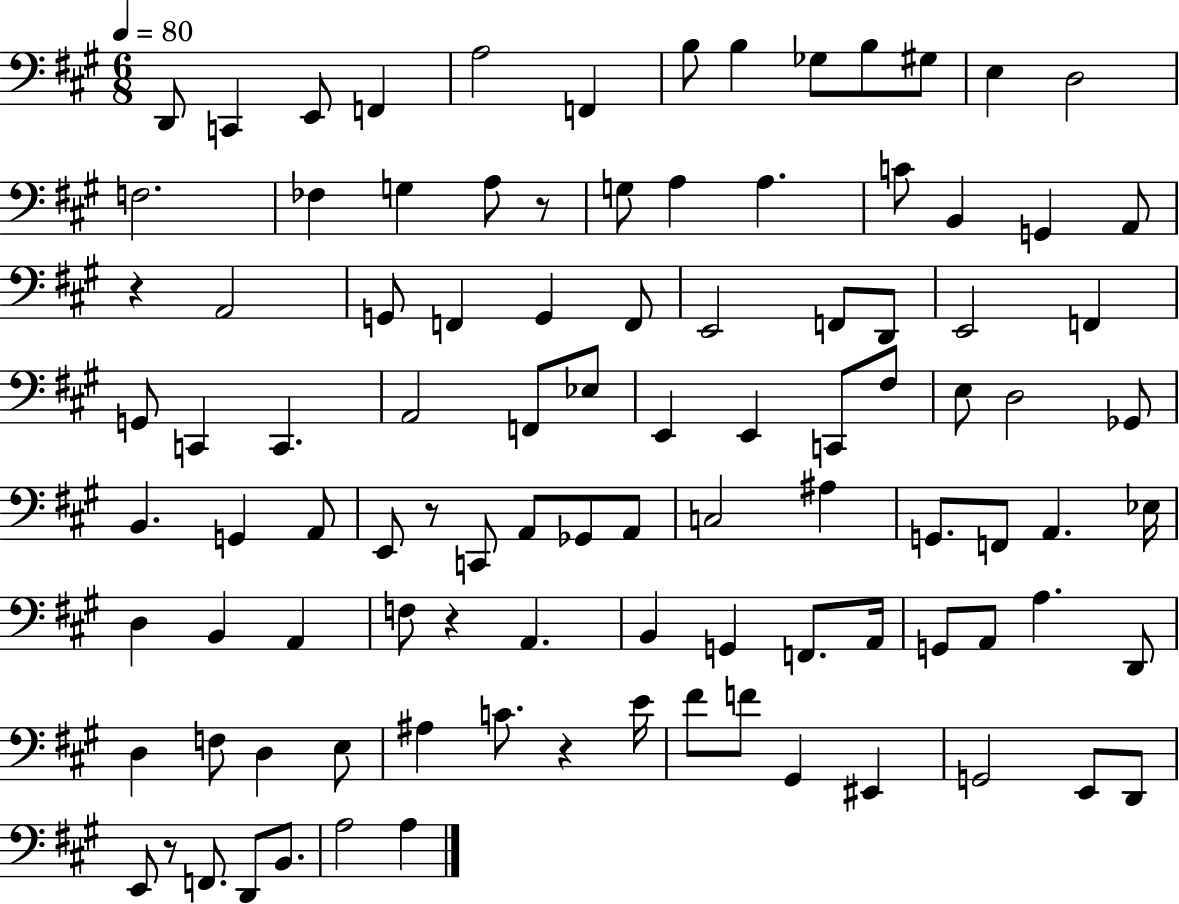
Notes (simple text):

D2/e C2/q E2/e F2/q A3/h F2/q B3/e B3/q Gb3/e B3/e G#3/e E3/q D3/h F3/h. Fb3/q G3/q A3/e R/e G3/e A3/q A3/q. C4/e B2/q G2/q A2/e R/q A2/h G2/e F2/q G2/q F2/e E2/h F2/e D2/e E2/h F2/q G2/e C2/q C2/q. A2/h F2/e Eb3/e E2/q E2/q C2/e F#3/e E3/e D3/h Gb2/e B2/q. G2/q A2/e E2/e R/e C2/e A2/e Gb2/e A2/e C3/h A#3/q G2/e. F2/e A2/q. Eb3/s D3/q B2/q A2/q F3/e R/q A2/q. B2/q G2/q F2/e. A2/s G2/e A2/e A3/q. D2/e D3/q F3/e D3/q E3/e A#3/q C4/e. R/q E4/s F#4/e F4/e G#2/q E#2/q G2/h E2/e D2/e E2/e R/e F2/e. D2/e B2/e. A3/h A3/q